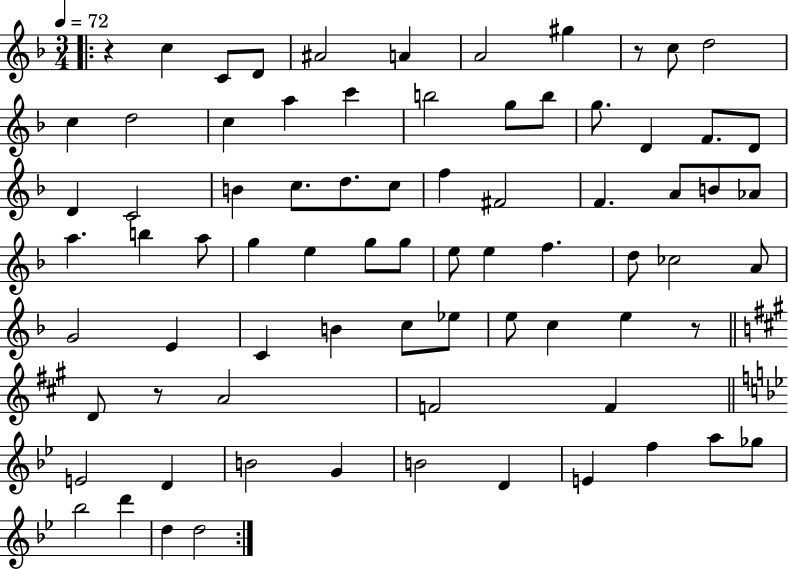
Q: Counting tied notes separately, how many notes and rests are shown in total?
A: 77